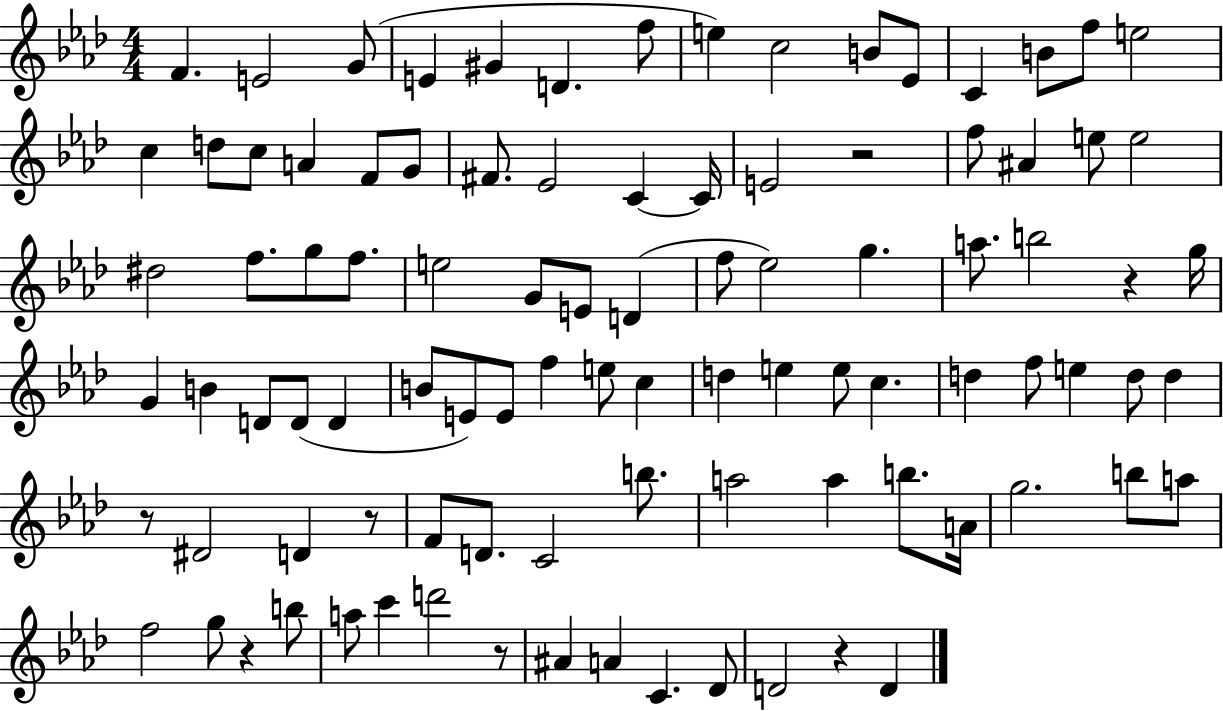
{
  \clef treble
  \numericTimeSignature
  \time 4/4
  \key aes \major
  f'4. e'2 g'8( | e'4 gis'4 d'4. f''8 | e''4) c''2 b'8 ees'8 | c'4 b'8 f''8 e''2 | \break c''4 d''8 c''8 a'4 f'8 g'8 | fis'8. ees'2 c'4~ c'16 | e'2 r2 | f''8 ais'4 e''8 e''2 | \break dis''2 f''8. g''8 f''8. | e''2 g'8 e'8 d'4( | f''8 ees''2) g''4. | a''8. b''2 r4 g''16 | \break g'4 b'4 d'8 d'8( d'4 | b'8 e'8) e'8 f''4 e''8 c''4 | d''4 e''4 e''8 c''4. | d''4 f''8 e''4 d''8 d''4 | \break r8 dis'2 d'4 r8 | f'8 d'8. c'2 b''8. | a''2 a''4 b''8. a'16 | g''2. b''8 a''8 | \break f''2 g''8 r4 b''8 | a''8 c'''4 d'''2 r8 | ais'4 a'4 c'4. des'8 | d'2 r4 d'4 | \break \bar "|."
}